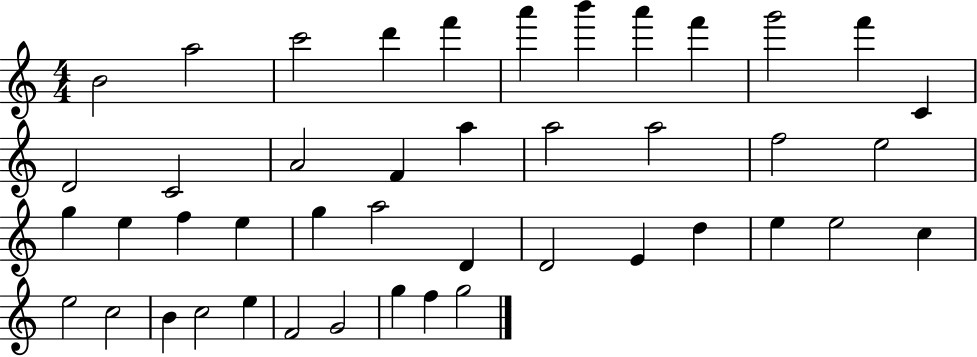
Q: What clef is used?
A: treble